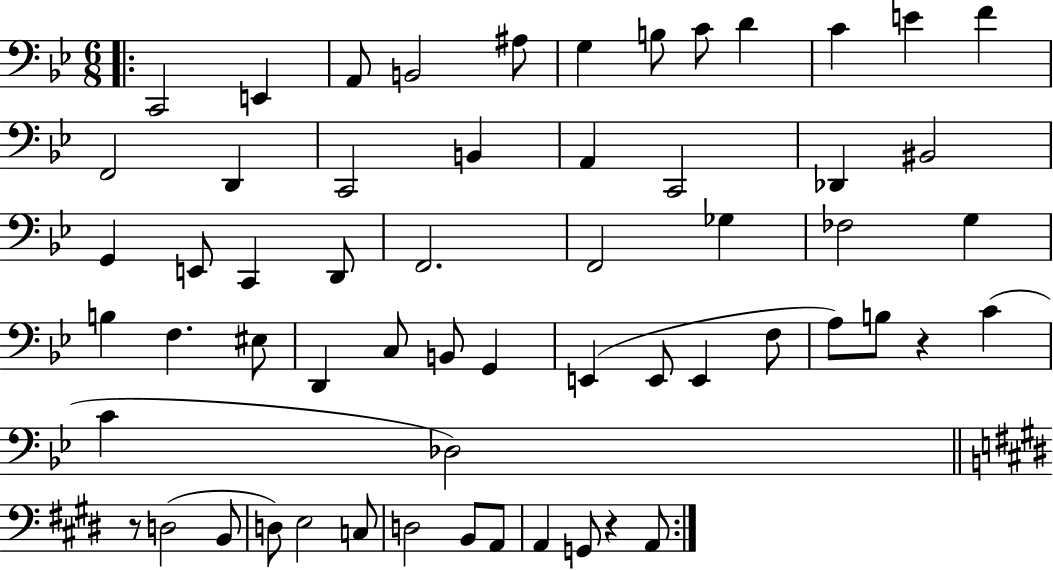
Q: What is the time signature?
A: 6/8